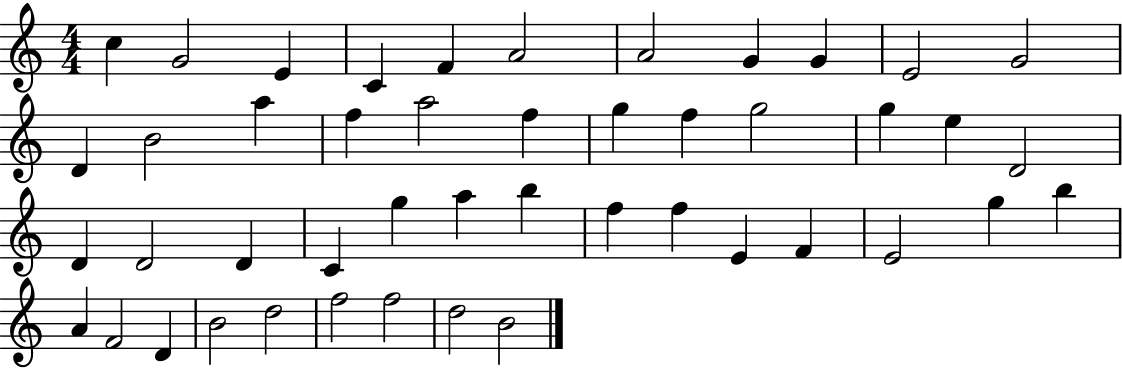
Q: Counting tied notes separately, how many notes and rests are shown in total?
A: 46